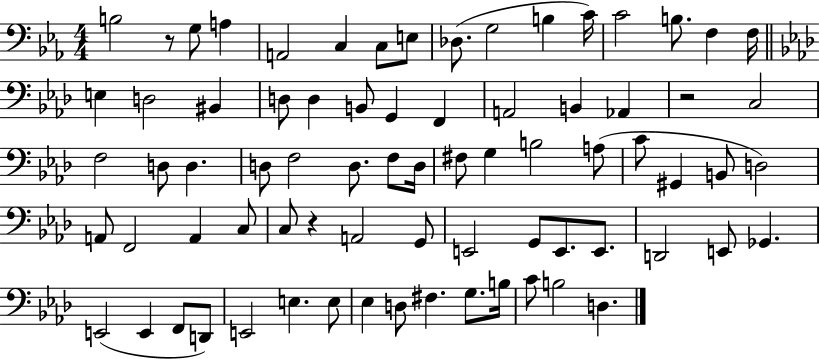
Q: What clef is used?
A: bass